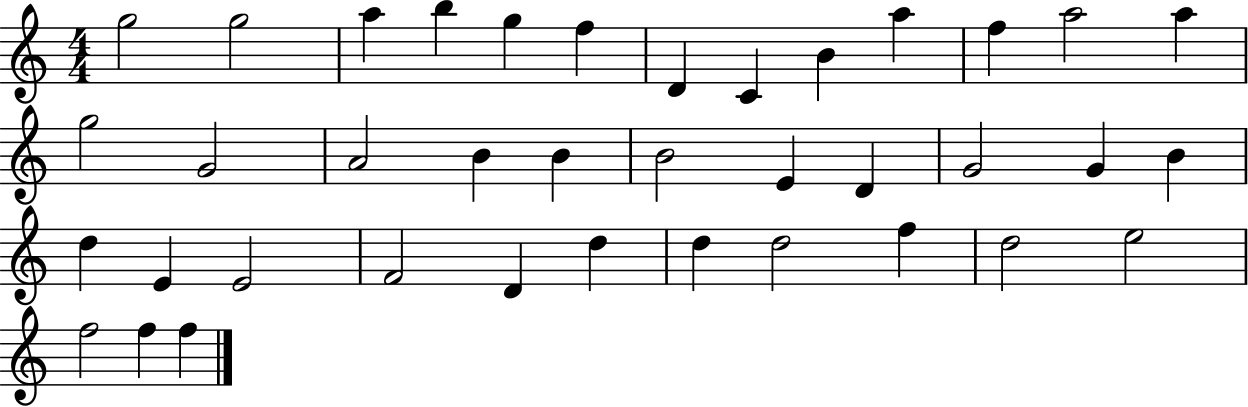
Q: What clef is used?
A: treble